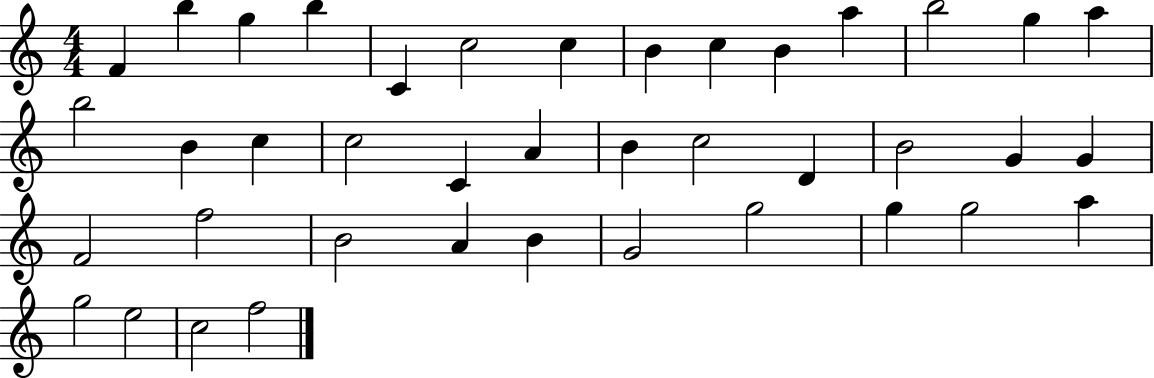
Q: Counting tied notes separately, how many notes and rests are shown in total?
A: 40